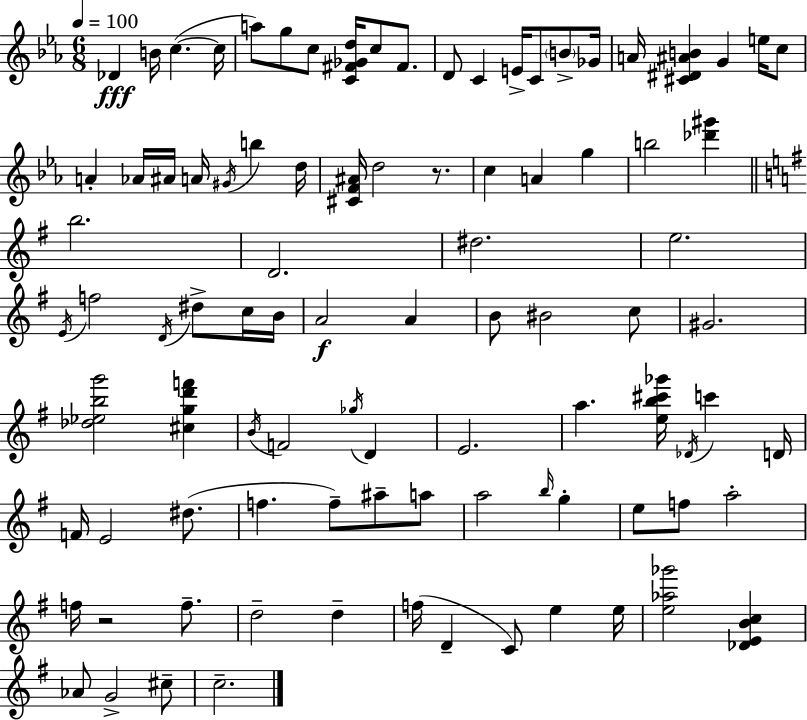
{
  \clef treble
  \numericTimeSignature
  \time 6/8
  \key c \minor
  \tempo 4 = 100
  des'4\fff b'16 c''4.~( c''16 | a''8) g''8 c''8 <c' fis' ges' d''>16 c''8 fis'8. | d'8 c'4 e'16-> c'8 \parenthesize b'8-> ges'16 | a'16 <cis' dis' ais' b'>4 g'4 e''16 c''8 | \break a'4-. aes'16 ais'16 a'16 \acciaccatura { gis'16 } b''4 d''16 | <cis' f' ais'>16 d''2 r8. | c''4 a'4 g''4 | b''2 <des''' gis'''>4 | \break \bar "||" \break \key g \major b''2. | d'2. | dis''2. | e''2. | \break \acciaccatura { e'16 } f''2 \acciaccatura { d'16 } dis''8-> c''16 b'16 | a'2\f a'4 | b'8 bis'2 c''8 | gis'2. | \break <des'' ees'' b'' g'''>2 <cis'' g'' d''' f'''>4 | \acciaccatura { b'16 } f'2 \acciaccatura { ges''16 } d'4 | e'2. | a''4. <e'' b'' cis''' ges'''>16 \acciaccatura { des'16 } c'''4 d'16 | \break f'16 e'2 dis''8.( | f''4. f''8--) ais''8-- a''8 | a''2 \grace { b''16 } g''4-. | e''8 f''8 a''2-. | \break f''16 r2 f''8.-- | d''2-- d''4-- | f''16( d'4-- c'8) e''4 e''16 | <e'' aes'' ges'''>2 <des' e' b' c''>4 | \break aes'8 g'2-> cis''8-- | c''2.-- | \bar "|."
}